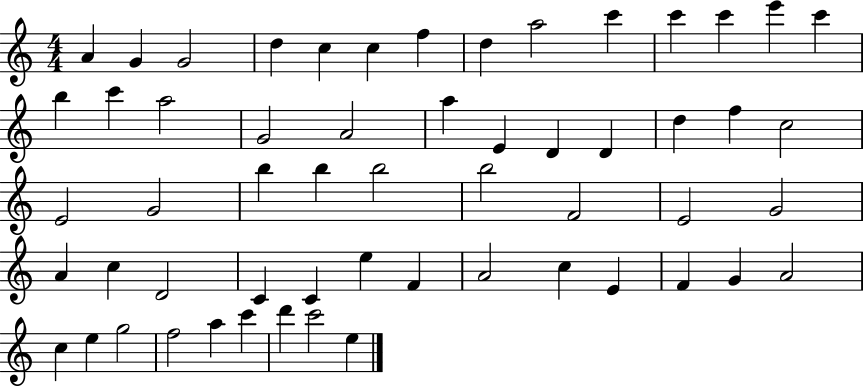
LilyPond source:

{
  \clef treble
  \numericTimeSignature
  \time 4/4
  \key c \major
  a'4 g'4 g'2 | d''4 c''4 c''4 f''4 | d''4 a''2 c'''4 | c'''4 c'''4 e'''4 c'''4 | \break b''4 c'''4 a''2 | g'2 a'2 | a''4 e'4 d'4 d'4 | d''4 f''4 c''2 | \break e'2 g'2 | b''4 b''4 b''2 | b''2 f'2 | e'2 g'2 | \break a'4 c''4 d'2 | c'4 c'4 e''4 f'4 | a'2 c''4 e'4 | f'4 g'4 a'2 | \break c''4 e''4 g''2 | f''2 a''4 c'''4 | d'''4 c'''2 e''4 | \bar "|."
}